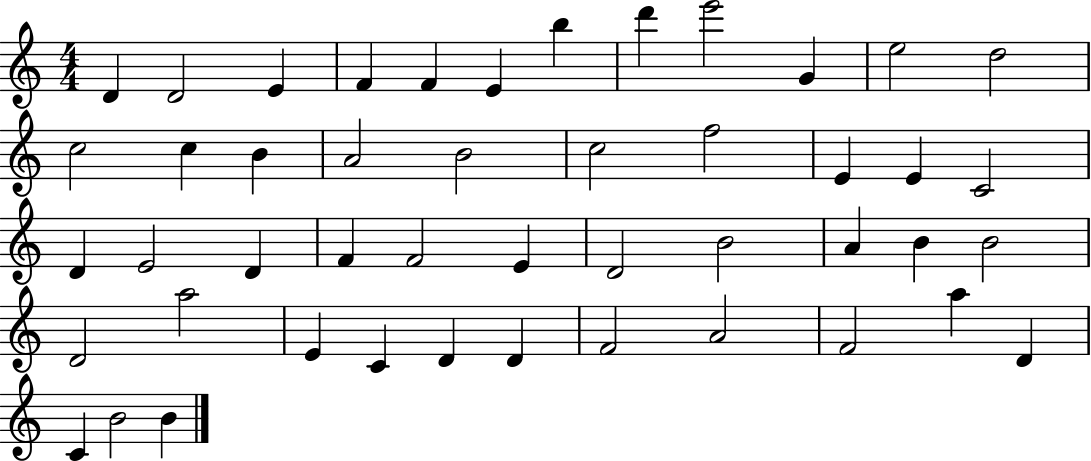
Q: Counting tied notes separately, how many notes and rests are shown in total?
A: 47